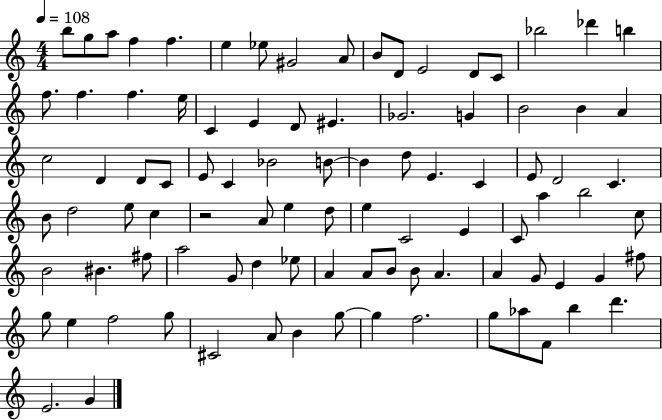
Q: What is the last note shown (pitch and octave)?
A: G4